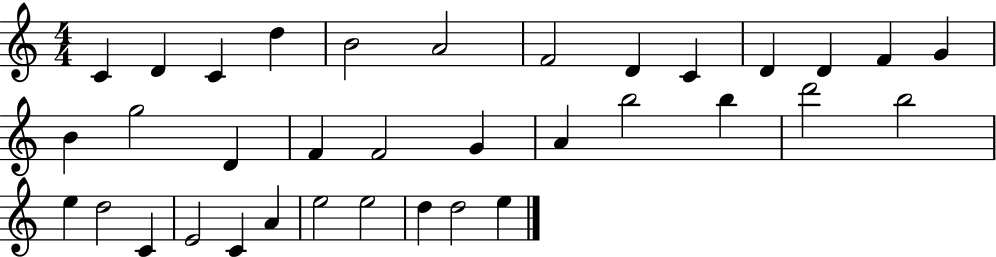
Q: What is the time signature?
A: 4/4